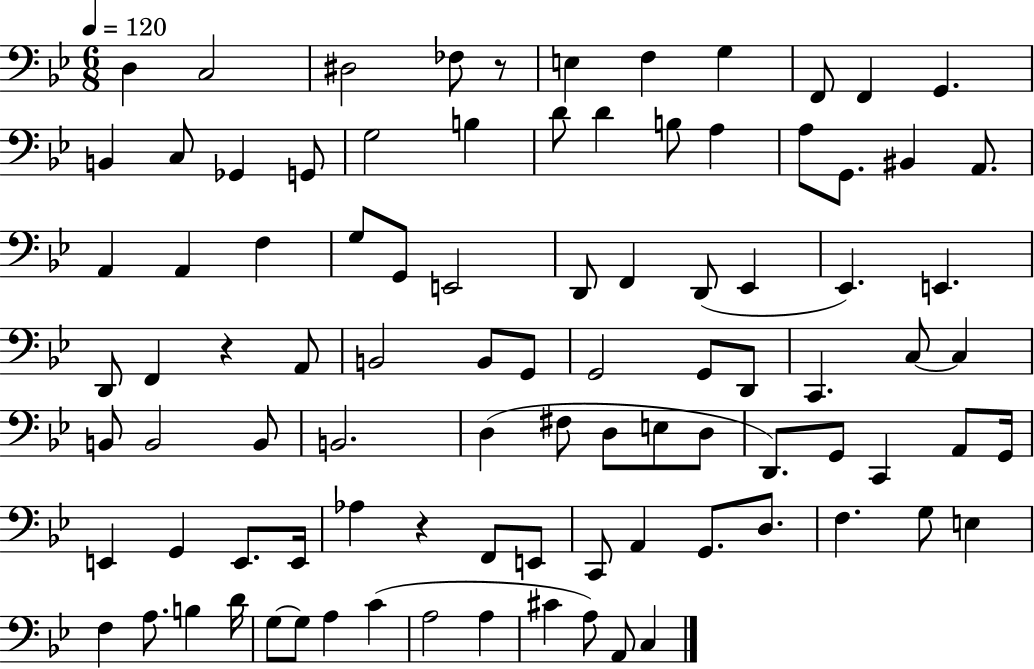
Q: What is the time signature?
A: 6/8